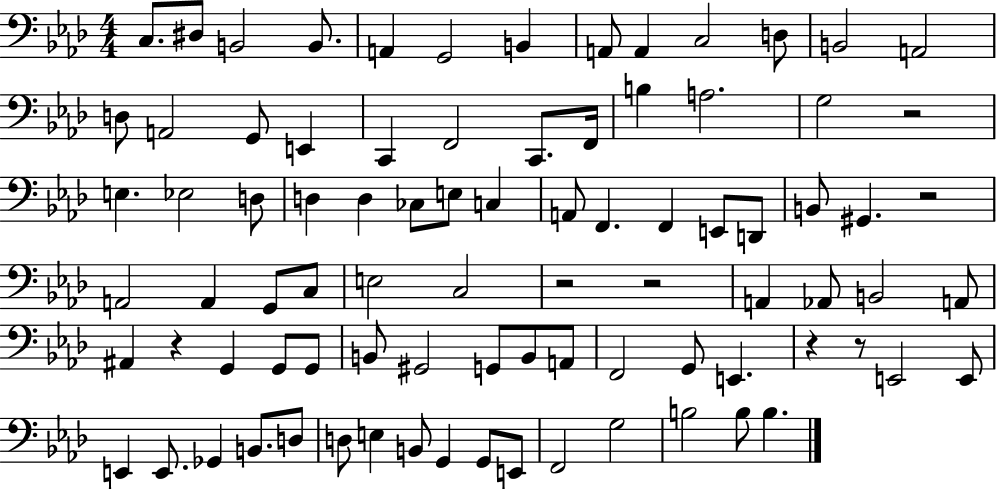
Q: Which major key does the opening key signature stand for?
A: Ab major